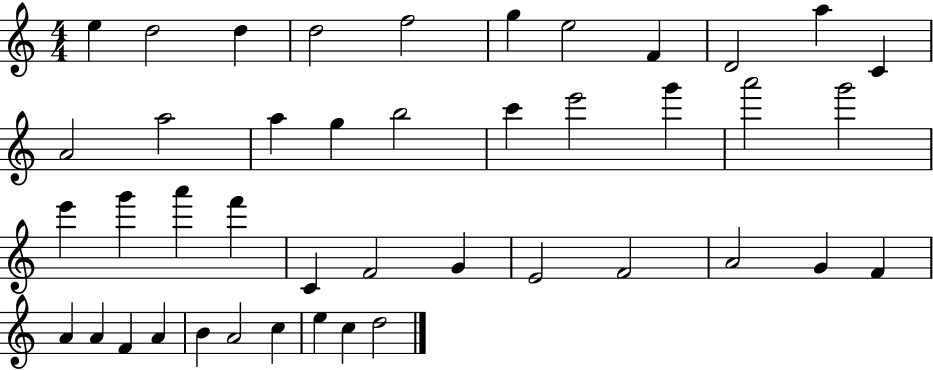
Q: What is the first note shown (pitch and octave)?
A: E5